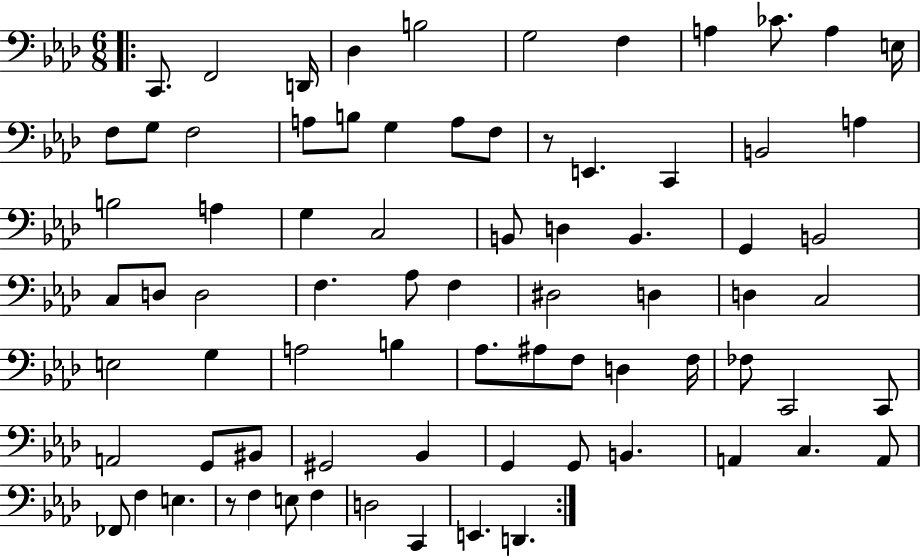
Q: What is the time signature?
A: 6/8